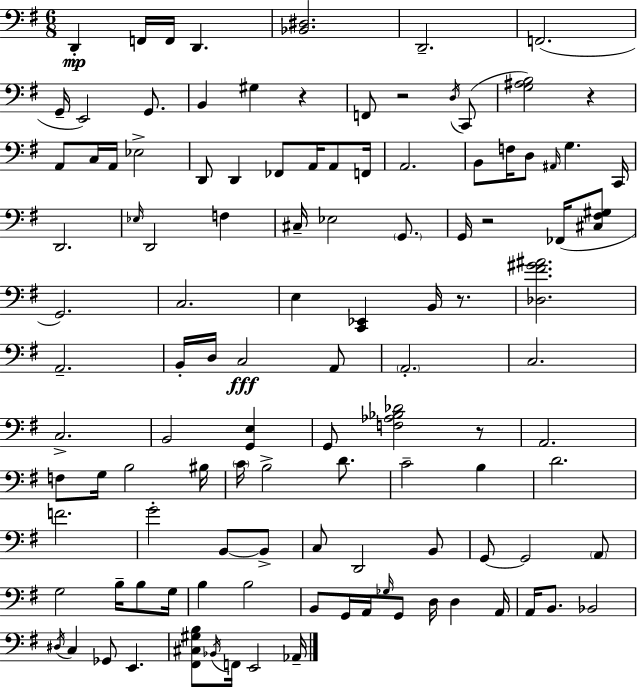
X:1
T:
M:6/8
L:1/8
K:Em clef=bass
!mp!.D,,2 =F,,/2 =F,,/2 D,,3 | [_B,,^D,]6 | !tenuto!D,,6 | (=F,,6 |
!tenuto!G,,/2 E,,4) G,,3/2 | B,,2 ^G,2 z2 | =F,, z4 {/D,/2} (C,, | [G,^A,B,]4) z2 |
A,, C,/2 A,,/2 !accent!_E,4 | D,, D,,2 _F,, A,,/2 A,, =F,,/2 | A,,6 | B,, =F,/2 D, {^A,,/2} G,3 C,,/2 |
D,,6 | {_E,/2} D,,4 =F,2 | !tenuto!^C,/2 _E,4 G,,3/2 | G,,/2 z4 (_F,,/2 [^C,^F,^G,] |
G,,6) | C,6 | E,2 [C,,_E,,]2 B,,/2 z3/2 | [_D,F^G^A]6 |
!tenuto!A,,6 | .B,,/2 D,/2 !fff!C,4 A,, | .A,,6 | C,6 |
!accent!C,6 | B,,4 [G,,E,]2 | G,, [=F,_A,_B,_D]4 z | A,,6 |
=F, G,/2 B,4 ^B,/2 | C/2 !accent!B,4 D3/2 | !tenuto!C4 B,2 | D6 |
=F6 | .G4 B,,- !accent!B,, | C, D,,4 B,, | G,,- G,,4 A,, |
G,4 !tenuto!B,/2 B, G,/2 | B,2 B,4 | B,, G,,/2 A,,/2 {_G,/2} =G,, D,/2 D,2 A,,/2 | A,,/2 B,,3/2 _B,,4 |
{/^D,/2} C,2 _G,, E,,3 | [F,,^C,^G,B,] {/_B,,/2} =F,,/2 E,,4 !tenuto!_A,,/2 |]